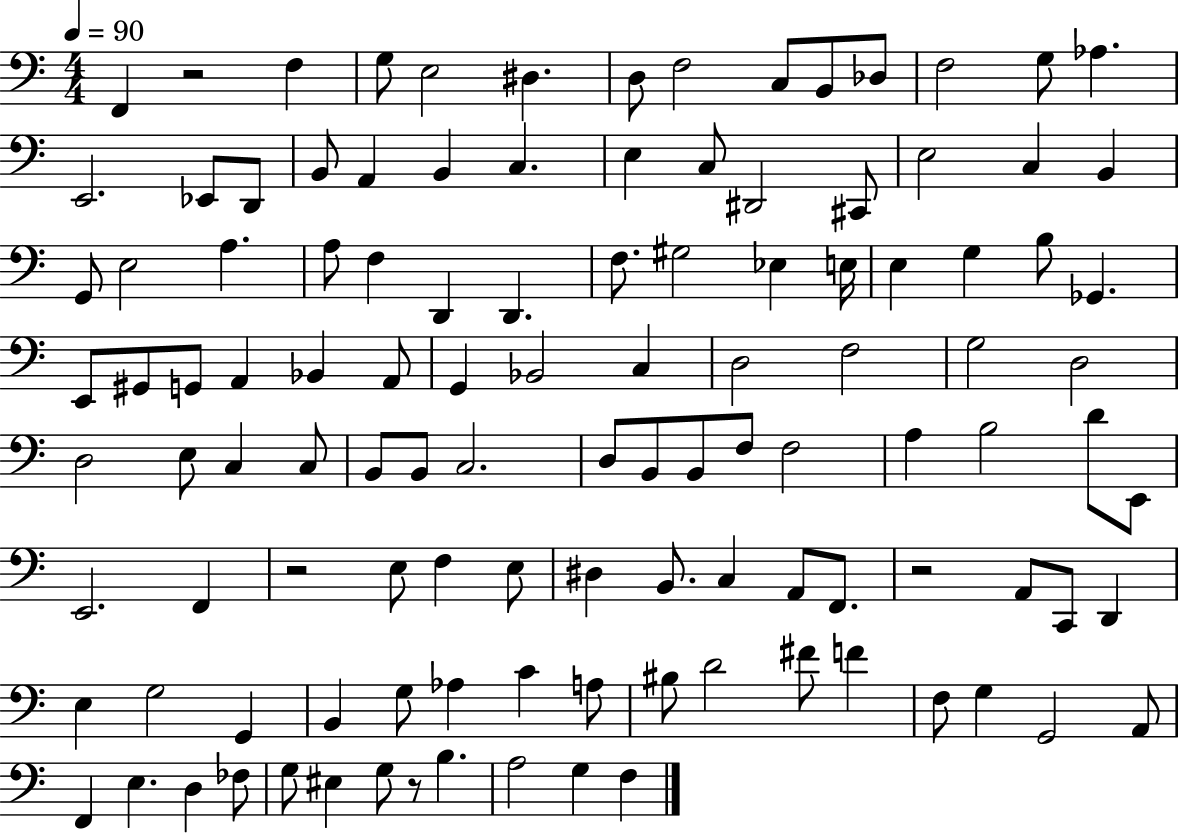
{
  \clef bass
  \numericTimeSignature
  \time 4/4
  \key c \major
  \tempo 4 = 90
  f,4 r2 f4 | g8 e2 dis4. | d8 f2 c8 b,8 des8 | f2 g8 aes4. | \break e,2. ees,8 d,8 | b,8 a,4 b,4 c4. | e4 c8 dis,2 cis,8 | e2 c4 b,4 | \break g,8 e2 a4. | a8 f4 d,4 d,4. | f8. gis2 ees4 e16 | e4 g4 b8 ges,4. | \break e,8 gis,8 g,8 a,4 bes,4 a,8 | g,4 bes,2 c4 | d2 f2 | g2 d2 | \break d2 e8 c4 c8 | b,8 b,8 c2. | d8 b,8 b,8 f8 f2 | a4 b2 d'8 e,8 | \break e,2. f,4 | r2 e8 f4 e8 | dis4 b,8. c4 a,8 f,8. | r2 a,8 c,8 d,4 | \break e4 g2 g,4 | b,4 g8 aes4 c'4 a8 | bis8 d'2 fis'8 f'4 | f8 g4 g,2 a,8 | \break f,4 e4. d4 fes8 | g8 eis4 g8 r8 b4. | a2 g4 f4 | \bar "|."
}